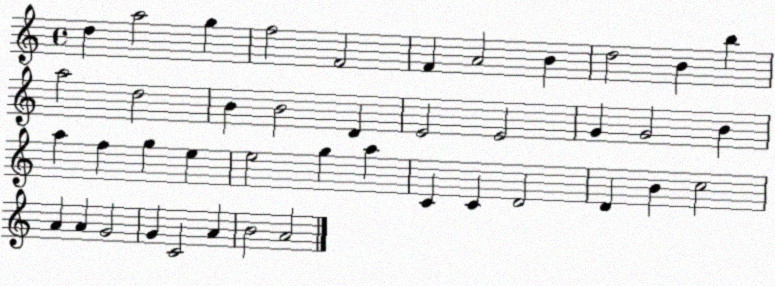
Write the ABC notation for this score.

X:1
T:
M:C
L:1/8
K:C
d2 a4 g2 | f4 F4 | F2 A4 B2 | d4 B2 b2 |
a4 d4 | B2 B4 D2 | E4 E4 | G2 G4 B2 |
a2 f2 g2 e2 | e4 g2 a2 | C2 C2 D4 | D2 B2 c4 |
A2 A2 G4 | G2 C4 A2 | B4 A4 |]